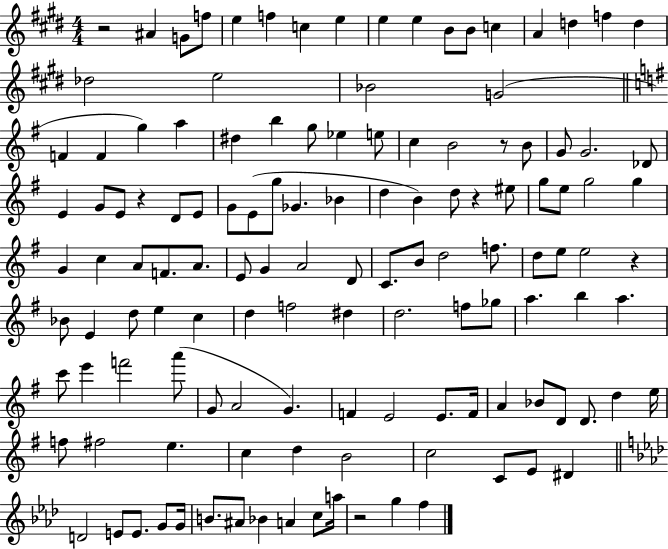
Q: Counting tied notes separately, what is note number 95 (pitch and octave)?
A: A4